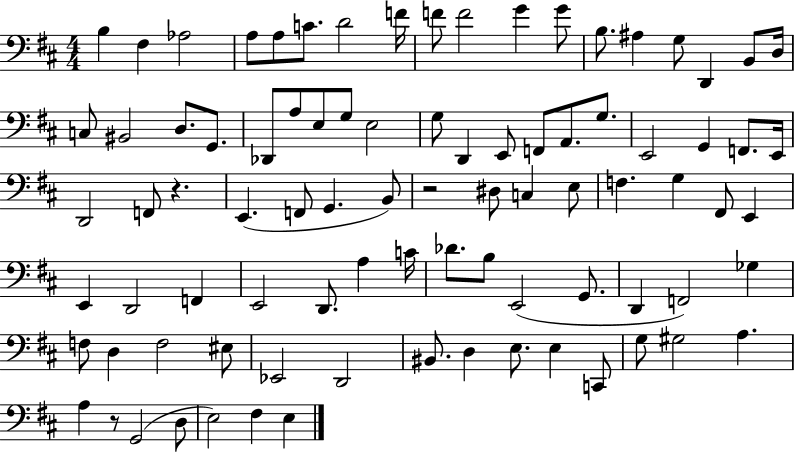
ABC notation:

X:1
T:
M:4/4
L:1/8
K:D clef=bass
B,2 F,2 _A,4 | A, A, =C3/2 D4 =F/2 | =F =F4 G2 G | B,3/2 ^A,2 G, D,,2 B,, D,/2 |
=C, ^B,,4 D,3/2 G,,3/2 | _D,, A, E, G, E,4 | G, D,,2 E,, =F,, A,,3/2 G,3/2 | E,,4 G,,2 =F,,3/2 E,,/2 |
D,,4 =F,, z3 | (E,,3 =F,, G,,3 B,,) | z4 ^D, =C,2 E, | =F,3 G,2 ^F,, E,,2 |
E,,2 D,,4 =F,,2 | E,,4 D,,3/2 A,2 =C/2 | _D3/2 B, (E,,4 G,,3/2 | D,,2 =F,,4) _G,2 |
=F, D,2 =F,4 ^E, | _E,,4 D,,4 | ^B,,3/2 D,2 E,3/2 E,2 =C,, | G, ^G,4 A,3 |
A,2 z (G,,4 D, | E,4) F,2 E,2 |]